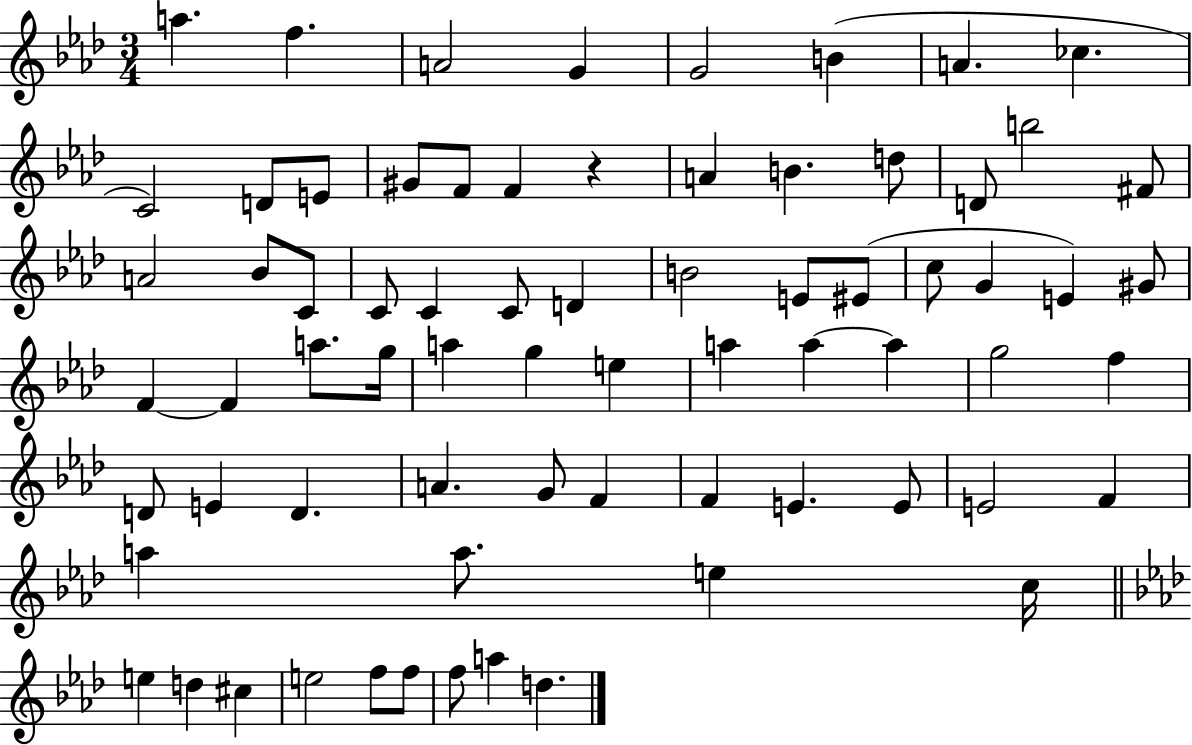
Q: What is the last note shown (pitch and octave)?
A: D5